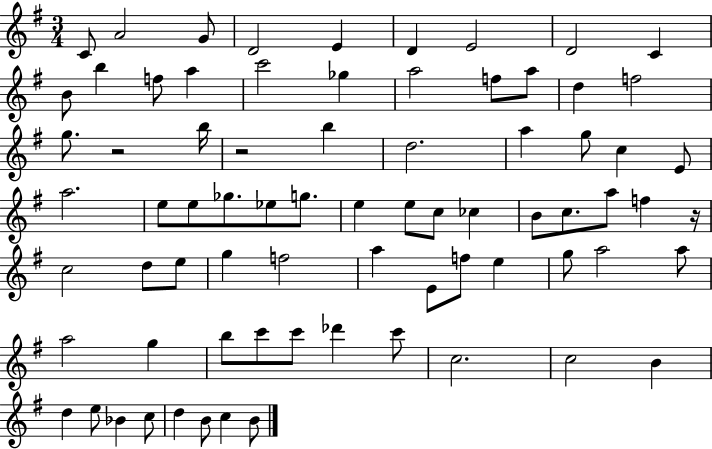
X:1
T:
M:3/4
L:1/8
K:G
C A4 G | D4 E2 | D2 E4 | D4 C2 |
B b2 =f a2 | c'4 _g2 | a4 =f a | d2 =f4 |
g3/2 z4 b/2 | z4 b2 | d6 | a2 g c2 E |
a6 | e e _g3/2 _e =g3/2 | e2 e c _c2 | B c3/2 a =f2 z/2 |
c4 d e | g2 =f4 | a2 E =f e2 | g a4 a |
a4 g2 | b c' c' _d'2 c' | c6 | c4 B2 |
d2 e _B2 c | d2 B c2 B |]